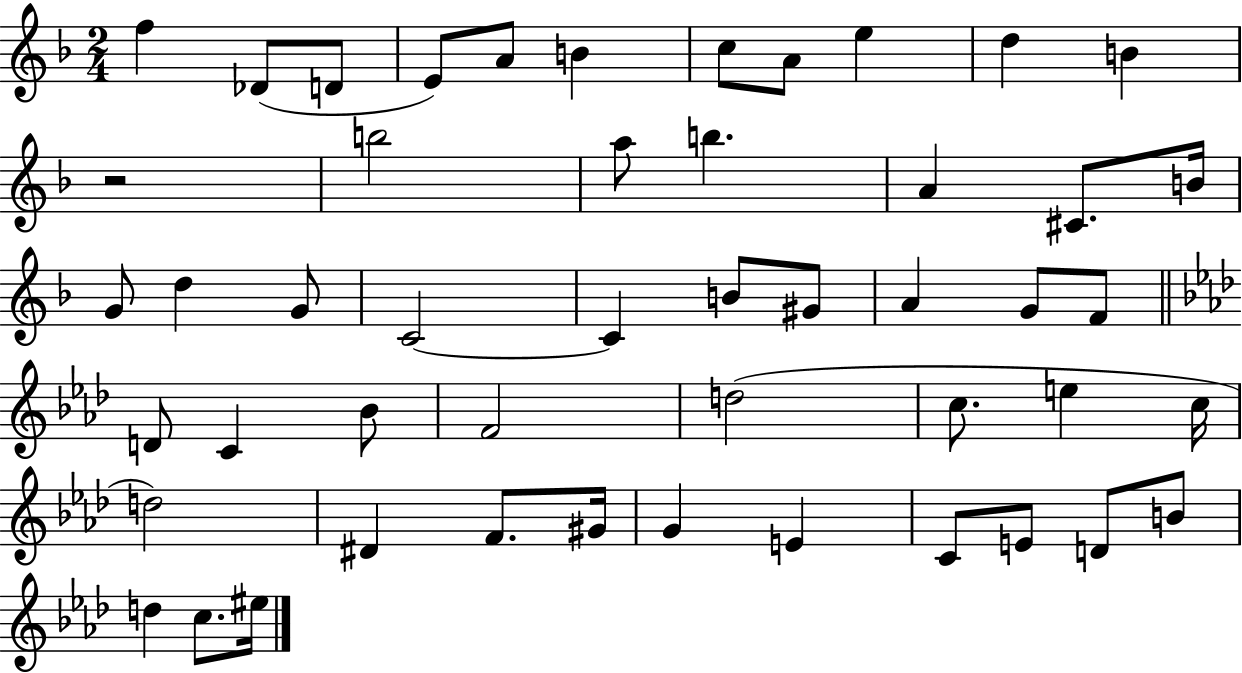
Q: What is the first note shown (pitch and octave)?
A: F5